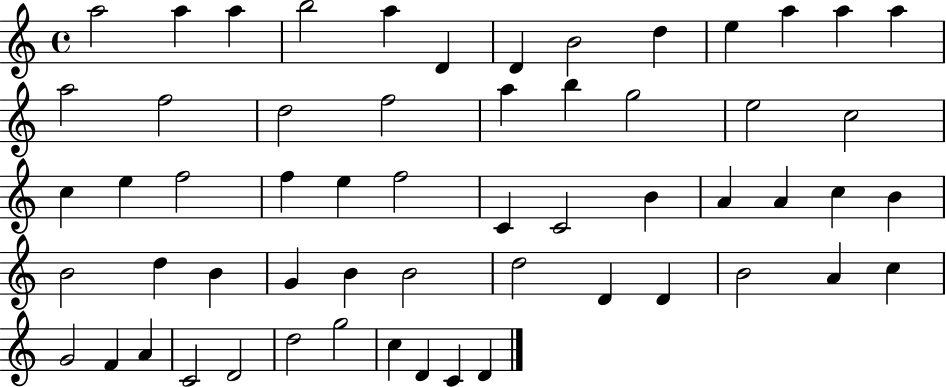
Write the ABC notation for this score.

X:1
T:
M:C
L:1/8
K:C
a4 a2 a2 | b4 a2 D2 | D2 B4 d2 | e2 a2 a2 a2 |
a4 f4 | d4 f4 | a2 b2 g4 | e4 c4 |
c2 e2 f4 | f2 e2 f4 | C2 C4 B2 | A2 A2 c2 B2 |
B4 d2 B2 | G2 B2 B4 | d4 D2 D2 | B4 A2 c2 |
G4 F2 A2 | C4 D4 | d4 g4 | c2 D2 C2 D2 |]